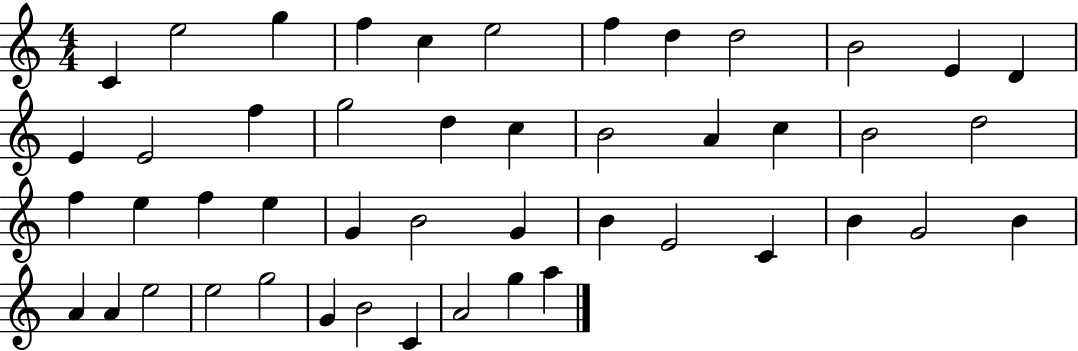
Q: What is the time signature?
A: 4/4